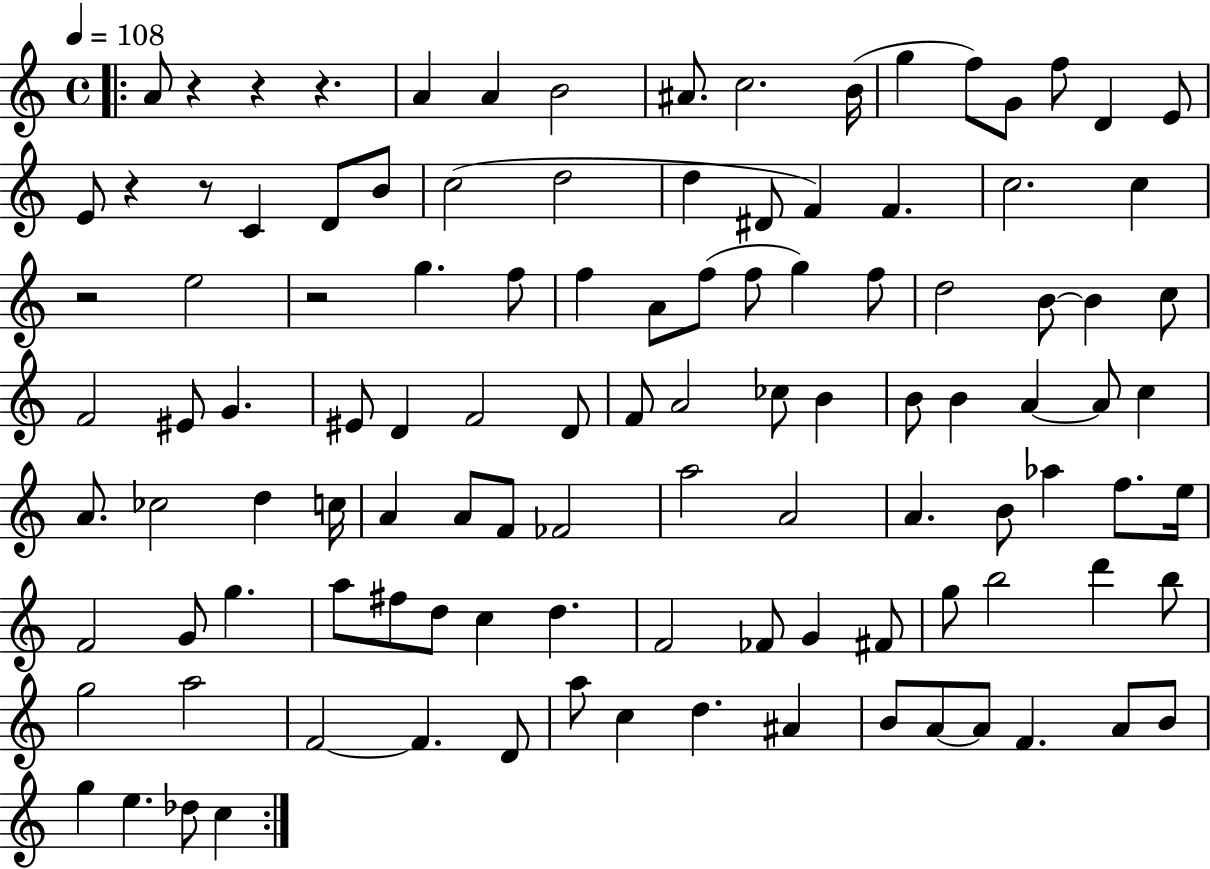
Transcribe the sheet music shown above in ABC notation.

X:1
T:
M:C
L:1/8
Q:1/4=108
K:C
|: A z2 z2 z3 | A2 A2 B4 | ^A3/2 c6 (B/2 | g2 f) G f D2 E |
E z2 z C2 D B | (c4 d4 | d2 ^D F2) F3 | c6 c2 |
z4 e4 | z4 g3 f | f2 A (f f g2) f | d4 B- B2 c |
F4 ^E G3 | ^E D2 F4 D | F A4 _c B2 | B B2 A2- A c2 |
A3/2 _c4 d2 =c/2 | A2 A F _F4 | a4 A4 | A3 B _a2 f3/2 e/2 |
F4 G g3 | a ^f d c2 d3 | F4 _F G2 ^F | g b4 d'2 b |
g4 a4 | F4- F3 D | a c2 d3 ^A2 | B A- A F3 A B |
g2 e3 _d c2 :|